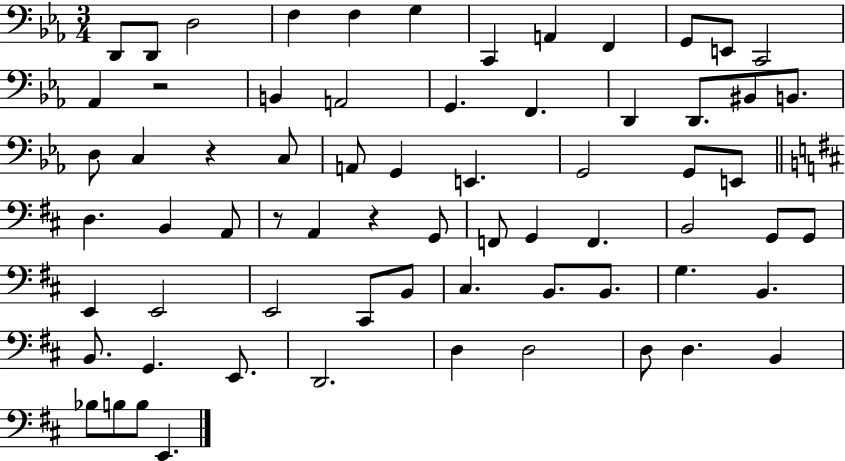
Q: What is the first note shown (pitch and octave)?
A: D2